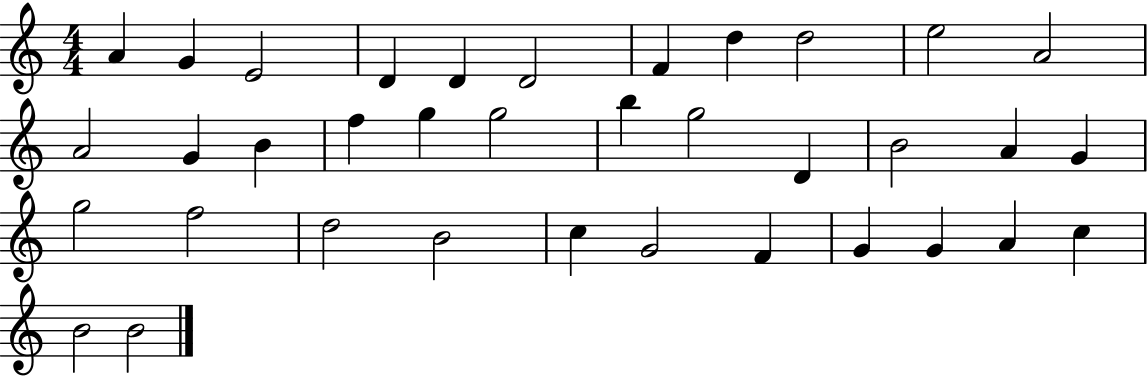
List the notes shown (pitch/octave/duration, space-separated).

A4/q G4/q E4/h D4/q D4/q D4/h F4/q D5/q D5/h E5/h A4/h A4/h G4/q B4/q F5/q G5/q G5/h B5/q G5/h D4/q B4/h A4/q G4/q G5/h F5/h D5/h B4/h C5/q G4/h F4/q G4/q G4/q A4/q C5/q B4/h B4/h